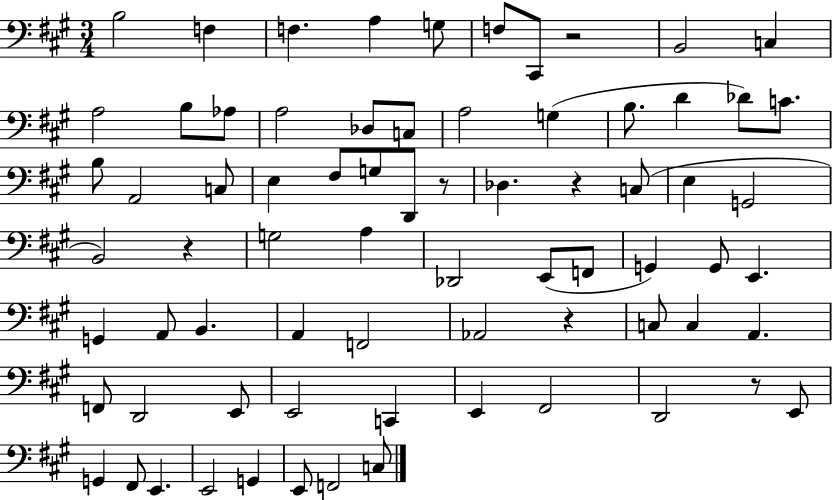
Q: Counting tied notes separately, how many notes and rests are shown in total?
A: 73